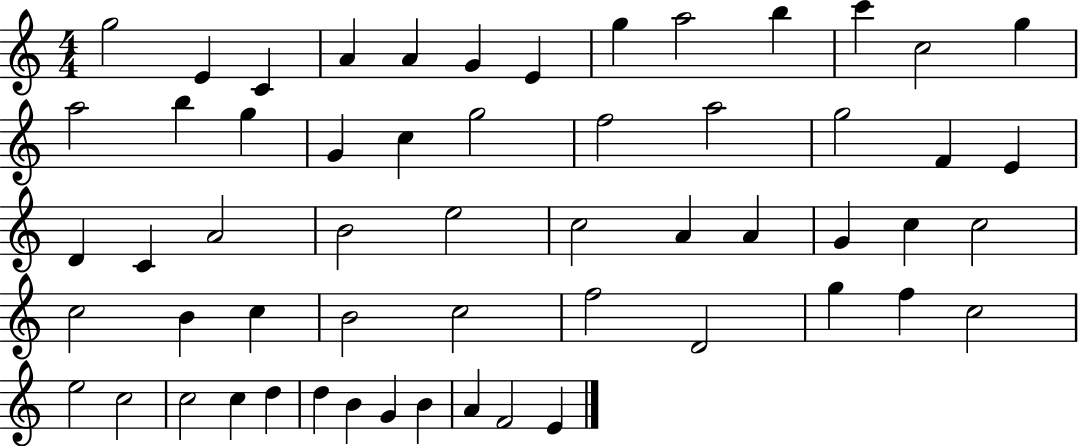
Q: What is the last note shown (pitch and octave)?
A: E4